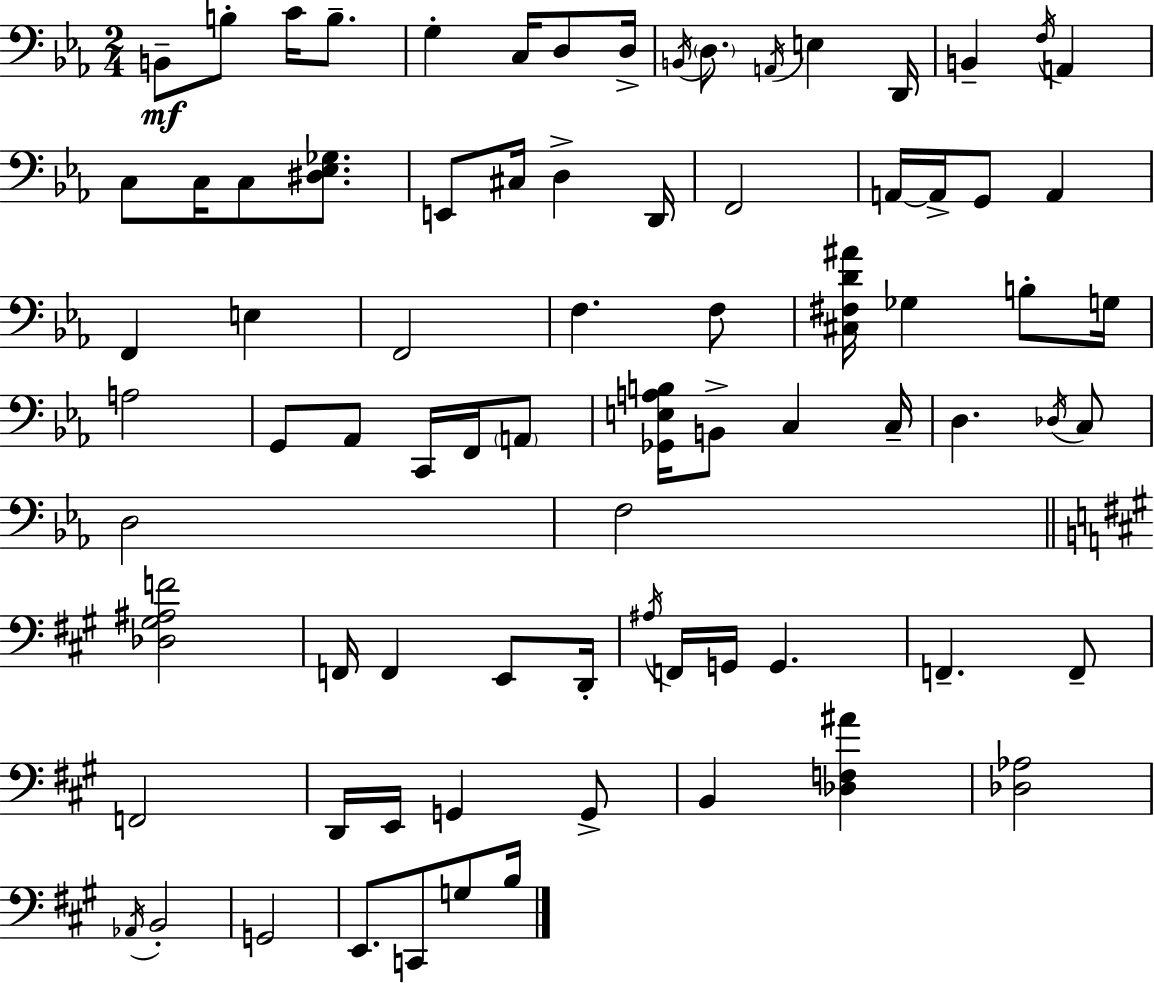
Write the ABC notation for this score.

X:1
T:
M:2/4
L:1/8
K:Cm clef=bass
!mf!!tenuto!=B,, .=B, C/2 !tenuto!=B,3/2 | .G,2 C,/2 D, !accent!D,/2 | {/=B,,/2} D,3/2 {/=A,,/2} =E,2 D,,/2 | !tenuto!=B,,2 {/F,/2} =A,,2 |
C, C,/2 C, [^D,E,_G,]3/2 | =E,, ^C,/2 !accent!D,2 D,,/2 | F,,4 | =A,,/2- !accent!=A,,/2 G,, =A,,2 |
F,,2 =E,2 | F,,4 | F,3 F, | [^C,^F,D^A]/2 _G,2 .=B, =G,/2 |
=A,4 | G,, A,, C,,/2 F,,/2 =A,, | [_G,,=E,=A,=B,]/2 !accent!=B,, C,2 !tenuto!C,/2 | D,3 {/_D,/2} C, |
D,4 | F,4 ||
K:A clef=bass
[_D,G,^A,=F]4 | =F,,/2 =F,,2 E,, .D,,/2 | {/^A,/2} =F,,/2 =G,,/2 =G,,3 | !tenuto!=F,,3 !tenuto!=F,, |
=F,,4 | D,,/2 E,,/2 =G,,2 !accent!=G,, | B,,2 [_D,=F,^A]2 | [_D,_A,]4 |
{/_A,,/2} .B,,4 | =G,,4 | E,,3/2 =C,, =G, B,/2 |]